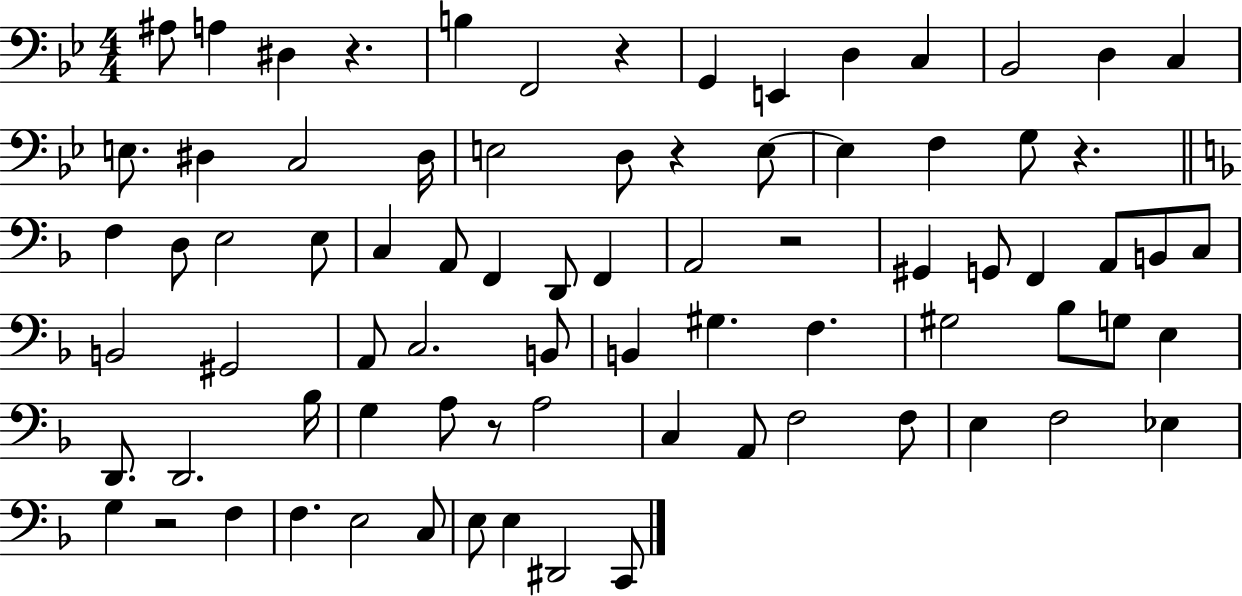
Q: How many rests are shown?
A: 7